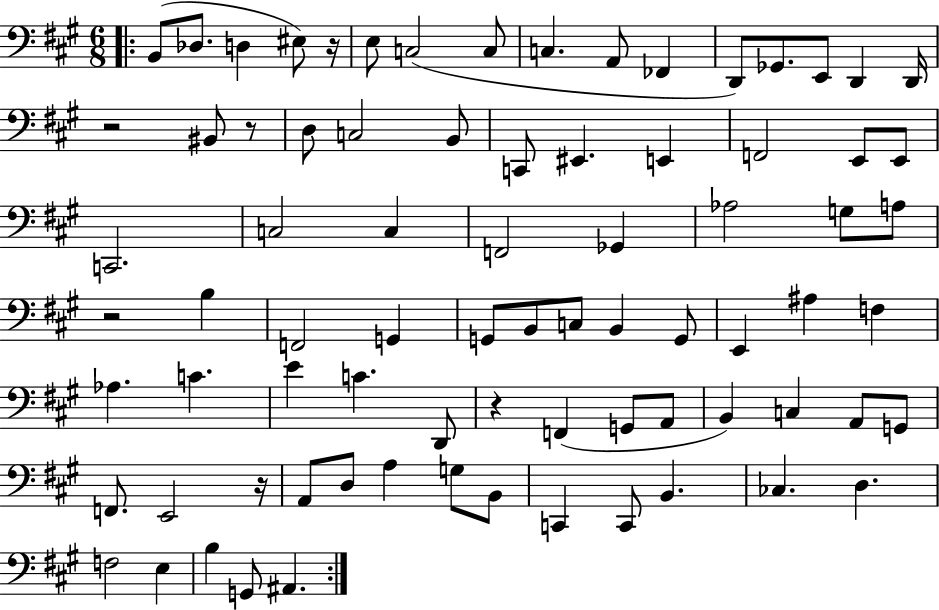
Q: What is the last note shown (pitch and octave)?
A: A#2